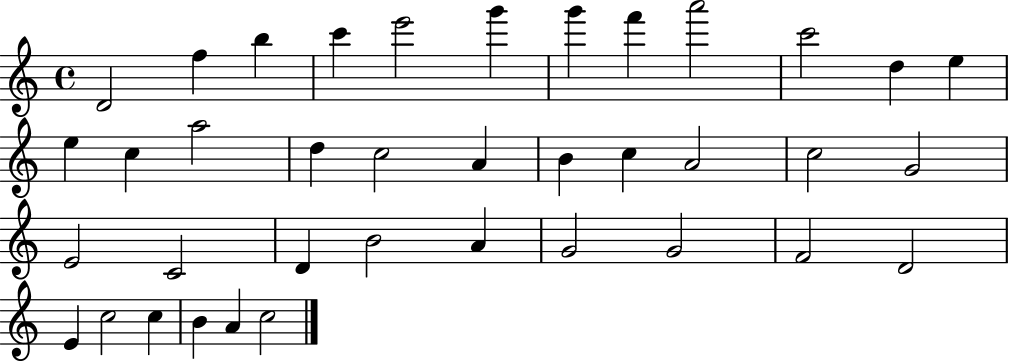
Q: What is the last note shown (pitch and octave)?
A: C5